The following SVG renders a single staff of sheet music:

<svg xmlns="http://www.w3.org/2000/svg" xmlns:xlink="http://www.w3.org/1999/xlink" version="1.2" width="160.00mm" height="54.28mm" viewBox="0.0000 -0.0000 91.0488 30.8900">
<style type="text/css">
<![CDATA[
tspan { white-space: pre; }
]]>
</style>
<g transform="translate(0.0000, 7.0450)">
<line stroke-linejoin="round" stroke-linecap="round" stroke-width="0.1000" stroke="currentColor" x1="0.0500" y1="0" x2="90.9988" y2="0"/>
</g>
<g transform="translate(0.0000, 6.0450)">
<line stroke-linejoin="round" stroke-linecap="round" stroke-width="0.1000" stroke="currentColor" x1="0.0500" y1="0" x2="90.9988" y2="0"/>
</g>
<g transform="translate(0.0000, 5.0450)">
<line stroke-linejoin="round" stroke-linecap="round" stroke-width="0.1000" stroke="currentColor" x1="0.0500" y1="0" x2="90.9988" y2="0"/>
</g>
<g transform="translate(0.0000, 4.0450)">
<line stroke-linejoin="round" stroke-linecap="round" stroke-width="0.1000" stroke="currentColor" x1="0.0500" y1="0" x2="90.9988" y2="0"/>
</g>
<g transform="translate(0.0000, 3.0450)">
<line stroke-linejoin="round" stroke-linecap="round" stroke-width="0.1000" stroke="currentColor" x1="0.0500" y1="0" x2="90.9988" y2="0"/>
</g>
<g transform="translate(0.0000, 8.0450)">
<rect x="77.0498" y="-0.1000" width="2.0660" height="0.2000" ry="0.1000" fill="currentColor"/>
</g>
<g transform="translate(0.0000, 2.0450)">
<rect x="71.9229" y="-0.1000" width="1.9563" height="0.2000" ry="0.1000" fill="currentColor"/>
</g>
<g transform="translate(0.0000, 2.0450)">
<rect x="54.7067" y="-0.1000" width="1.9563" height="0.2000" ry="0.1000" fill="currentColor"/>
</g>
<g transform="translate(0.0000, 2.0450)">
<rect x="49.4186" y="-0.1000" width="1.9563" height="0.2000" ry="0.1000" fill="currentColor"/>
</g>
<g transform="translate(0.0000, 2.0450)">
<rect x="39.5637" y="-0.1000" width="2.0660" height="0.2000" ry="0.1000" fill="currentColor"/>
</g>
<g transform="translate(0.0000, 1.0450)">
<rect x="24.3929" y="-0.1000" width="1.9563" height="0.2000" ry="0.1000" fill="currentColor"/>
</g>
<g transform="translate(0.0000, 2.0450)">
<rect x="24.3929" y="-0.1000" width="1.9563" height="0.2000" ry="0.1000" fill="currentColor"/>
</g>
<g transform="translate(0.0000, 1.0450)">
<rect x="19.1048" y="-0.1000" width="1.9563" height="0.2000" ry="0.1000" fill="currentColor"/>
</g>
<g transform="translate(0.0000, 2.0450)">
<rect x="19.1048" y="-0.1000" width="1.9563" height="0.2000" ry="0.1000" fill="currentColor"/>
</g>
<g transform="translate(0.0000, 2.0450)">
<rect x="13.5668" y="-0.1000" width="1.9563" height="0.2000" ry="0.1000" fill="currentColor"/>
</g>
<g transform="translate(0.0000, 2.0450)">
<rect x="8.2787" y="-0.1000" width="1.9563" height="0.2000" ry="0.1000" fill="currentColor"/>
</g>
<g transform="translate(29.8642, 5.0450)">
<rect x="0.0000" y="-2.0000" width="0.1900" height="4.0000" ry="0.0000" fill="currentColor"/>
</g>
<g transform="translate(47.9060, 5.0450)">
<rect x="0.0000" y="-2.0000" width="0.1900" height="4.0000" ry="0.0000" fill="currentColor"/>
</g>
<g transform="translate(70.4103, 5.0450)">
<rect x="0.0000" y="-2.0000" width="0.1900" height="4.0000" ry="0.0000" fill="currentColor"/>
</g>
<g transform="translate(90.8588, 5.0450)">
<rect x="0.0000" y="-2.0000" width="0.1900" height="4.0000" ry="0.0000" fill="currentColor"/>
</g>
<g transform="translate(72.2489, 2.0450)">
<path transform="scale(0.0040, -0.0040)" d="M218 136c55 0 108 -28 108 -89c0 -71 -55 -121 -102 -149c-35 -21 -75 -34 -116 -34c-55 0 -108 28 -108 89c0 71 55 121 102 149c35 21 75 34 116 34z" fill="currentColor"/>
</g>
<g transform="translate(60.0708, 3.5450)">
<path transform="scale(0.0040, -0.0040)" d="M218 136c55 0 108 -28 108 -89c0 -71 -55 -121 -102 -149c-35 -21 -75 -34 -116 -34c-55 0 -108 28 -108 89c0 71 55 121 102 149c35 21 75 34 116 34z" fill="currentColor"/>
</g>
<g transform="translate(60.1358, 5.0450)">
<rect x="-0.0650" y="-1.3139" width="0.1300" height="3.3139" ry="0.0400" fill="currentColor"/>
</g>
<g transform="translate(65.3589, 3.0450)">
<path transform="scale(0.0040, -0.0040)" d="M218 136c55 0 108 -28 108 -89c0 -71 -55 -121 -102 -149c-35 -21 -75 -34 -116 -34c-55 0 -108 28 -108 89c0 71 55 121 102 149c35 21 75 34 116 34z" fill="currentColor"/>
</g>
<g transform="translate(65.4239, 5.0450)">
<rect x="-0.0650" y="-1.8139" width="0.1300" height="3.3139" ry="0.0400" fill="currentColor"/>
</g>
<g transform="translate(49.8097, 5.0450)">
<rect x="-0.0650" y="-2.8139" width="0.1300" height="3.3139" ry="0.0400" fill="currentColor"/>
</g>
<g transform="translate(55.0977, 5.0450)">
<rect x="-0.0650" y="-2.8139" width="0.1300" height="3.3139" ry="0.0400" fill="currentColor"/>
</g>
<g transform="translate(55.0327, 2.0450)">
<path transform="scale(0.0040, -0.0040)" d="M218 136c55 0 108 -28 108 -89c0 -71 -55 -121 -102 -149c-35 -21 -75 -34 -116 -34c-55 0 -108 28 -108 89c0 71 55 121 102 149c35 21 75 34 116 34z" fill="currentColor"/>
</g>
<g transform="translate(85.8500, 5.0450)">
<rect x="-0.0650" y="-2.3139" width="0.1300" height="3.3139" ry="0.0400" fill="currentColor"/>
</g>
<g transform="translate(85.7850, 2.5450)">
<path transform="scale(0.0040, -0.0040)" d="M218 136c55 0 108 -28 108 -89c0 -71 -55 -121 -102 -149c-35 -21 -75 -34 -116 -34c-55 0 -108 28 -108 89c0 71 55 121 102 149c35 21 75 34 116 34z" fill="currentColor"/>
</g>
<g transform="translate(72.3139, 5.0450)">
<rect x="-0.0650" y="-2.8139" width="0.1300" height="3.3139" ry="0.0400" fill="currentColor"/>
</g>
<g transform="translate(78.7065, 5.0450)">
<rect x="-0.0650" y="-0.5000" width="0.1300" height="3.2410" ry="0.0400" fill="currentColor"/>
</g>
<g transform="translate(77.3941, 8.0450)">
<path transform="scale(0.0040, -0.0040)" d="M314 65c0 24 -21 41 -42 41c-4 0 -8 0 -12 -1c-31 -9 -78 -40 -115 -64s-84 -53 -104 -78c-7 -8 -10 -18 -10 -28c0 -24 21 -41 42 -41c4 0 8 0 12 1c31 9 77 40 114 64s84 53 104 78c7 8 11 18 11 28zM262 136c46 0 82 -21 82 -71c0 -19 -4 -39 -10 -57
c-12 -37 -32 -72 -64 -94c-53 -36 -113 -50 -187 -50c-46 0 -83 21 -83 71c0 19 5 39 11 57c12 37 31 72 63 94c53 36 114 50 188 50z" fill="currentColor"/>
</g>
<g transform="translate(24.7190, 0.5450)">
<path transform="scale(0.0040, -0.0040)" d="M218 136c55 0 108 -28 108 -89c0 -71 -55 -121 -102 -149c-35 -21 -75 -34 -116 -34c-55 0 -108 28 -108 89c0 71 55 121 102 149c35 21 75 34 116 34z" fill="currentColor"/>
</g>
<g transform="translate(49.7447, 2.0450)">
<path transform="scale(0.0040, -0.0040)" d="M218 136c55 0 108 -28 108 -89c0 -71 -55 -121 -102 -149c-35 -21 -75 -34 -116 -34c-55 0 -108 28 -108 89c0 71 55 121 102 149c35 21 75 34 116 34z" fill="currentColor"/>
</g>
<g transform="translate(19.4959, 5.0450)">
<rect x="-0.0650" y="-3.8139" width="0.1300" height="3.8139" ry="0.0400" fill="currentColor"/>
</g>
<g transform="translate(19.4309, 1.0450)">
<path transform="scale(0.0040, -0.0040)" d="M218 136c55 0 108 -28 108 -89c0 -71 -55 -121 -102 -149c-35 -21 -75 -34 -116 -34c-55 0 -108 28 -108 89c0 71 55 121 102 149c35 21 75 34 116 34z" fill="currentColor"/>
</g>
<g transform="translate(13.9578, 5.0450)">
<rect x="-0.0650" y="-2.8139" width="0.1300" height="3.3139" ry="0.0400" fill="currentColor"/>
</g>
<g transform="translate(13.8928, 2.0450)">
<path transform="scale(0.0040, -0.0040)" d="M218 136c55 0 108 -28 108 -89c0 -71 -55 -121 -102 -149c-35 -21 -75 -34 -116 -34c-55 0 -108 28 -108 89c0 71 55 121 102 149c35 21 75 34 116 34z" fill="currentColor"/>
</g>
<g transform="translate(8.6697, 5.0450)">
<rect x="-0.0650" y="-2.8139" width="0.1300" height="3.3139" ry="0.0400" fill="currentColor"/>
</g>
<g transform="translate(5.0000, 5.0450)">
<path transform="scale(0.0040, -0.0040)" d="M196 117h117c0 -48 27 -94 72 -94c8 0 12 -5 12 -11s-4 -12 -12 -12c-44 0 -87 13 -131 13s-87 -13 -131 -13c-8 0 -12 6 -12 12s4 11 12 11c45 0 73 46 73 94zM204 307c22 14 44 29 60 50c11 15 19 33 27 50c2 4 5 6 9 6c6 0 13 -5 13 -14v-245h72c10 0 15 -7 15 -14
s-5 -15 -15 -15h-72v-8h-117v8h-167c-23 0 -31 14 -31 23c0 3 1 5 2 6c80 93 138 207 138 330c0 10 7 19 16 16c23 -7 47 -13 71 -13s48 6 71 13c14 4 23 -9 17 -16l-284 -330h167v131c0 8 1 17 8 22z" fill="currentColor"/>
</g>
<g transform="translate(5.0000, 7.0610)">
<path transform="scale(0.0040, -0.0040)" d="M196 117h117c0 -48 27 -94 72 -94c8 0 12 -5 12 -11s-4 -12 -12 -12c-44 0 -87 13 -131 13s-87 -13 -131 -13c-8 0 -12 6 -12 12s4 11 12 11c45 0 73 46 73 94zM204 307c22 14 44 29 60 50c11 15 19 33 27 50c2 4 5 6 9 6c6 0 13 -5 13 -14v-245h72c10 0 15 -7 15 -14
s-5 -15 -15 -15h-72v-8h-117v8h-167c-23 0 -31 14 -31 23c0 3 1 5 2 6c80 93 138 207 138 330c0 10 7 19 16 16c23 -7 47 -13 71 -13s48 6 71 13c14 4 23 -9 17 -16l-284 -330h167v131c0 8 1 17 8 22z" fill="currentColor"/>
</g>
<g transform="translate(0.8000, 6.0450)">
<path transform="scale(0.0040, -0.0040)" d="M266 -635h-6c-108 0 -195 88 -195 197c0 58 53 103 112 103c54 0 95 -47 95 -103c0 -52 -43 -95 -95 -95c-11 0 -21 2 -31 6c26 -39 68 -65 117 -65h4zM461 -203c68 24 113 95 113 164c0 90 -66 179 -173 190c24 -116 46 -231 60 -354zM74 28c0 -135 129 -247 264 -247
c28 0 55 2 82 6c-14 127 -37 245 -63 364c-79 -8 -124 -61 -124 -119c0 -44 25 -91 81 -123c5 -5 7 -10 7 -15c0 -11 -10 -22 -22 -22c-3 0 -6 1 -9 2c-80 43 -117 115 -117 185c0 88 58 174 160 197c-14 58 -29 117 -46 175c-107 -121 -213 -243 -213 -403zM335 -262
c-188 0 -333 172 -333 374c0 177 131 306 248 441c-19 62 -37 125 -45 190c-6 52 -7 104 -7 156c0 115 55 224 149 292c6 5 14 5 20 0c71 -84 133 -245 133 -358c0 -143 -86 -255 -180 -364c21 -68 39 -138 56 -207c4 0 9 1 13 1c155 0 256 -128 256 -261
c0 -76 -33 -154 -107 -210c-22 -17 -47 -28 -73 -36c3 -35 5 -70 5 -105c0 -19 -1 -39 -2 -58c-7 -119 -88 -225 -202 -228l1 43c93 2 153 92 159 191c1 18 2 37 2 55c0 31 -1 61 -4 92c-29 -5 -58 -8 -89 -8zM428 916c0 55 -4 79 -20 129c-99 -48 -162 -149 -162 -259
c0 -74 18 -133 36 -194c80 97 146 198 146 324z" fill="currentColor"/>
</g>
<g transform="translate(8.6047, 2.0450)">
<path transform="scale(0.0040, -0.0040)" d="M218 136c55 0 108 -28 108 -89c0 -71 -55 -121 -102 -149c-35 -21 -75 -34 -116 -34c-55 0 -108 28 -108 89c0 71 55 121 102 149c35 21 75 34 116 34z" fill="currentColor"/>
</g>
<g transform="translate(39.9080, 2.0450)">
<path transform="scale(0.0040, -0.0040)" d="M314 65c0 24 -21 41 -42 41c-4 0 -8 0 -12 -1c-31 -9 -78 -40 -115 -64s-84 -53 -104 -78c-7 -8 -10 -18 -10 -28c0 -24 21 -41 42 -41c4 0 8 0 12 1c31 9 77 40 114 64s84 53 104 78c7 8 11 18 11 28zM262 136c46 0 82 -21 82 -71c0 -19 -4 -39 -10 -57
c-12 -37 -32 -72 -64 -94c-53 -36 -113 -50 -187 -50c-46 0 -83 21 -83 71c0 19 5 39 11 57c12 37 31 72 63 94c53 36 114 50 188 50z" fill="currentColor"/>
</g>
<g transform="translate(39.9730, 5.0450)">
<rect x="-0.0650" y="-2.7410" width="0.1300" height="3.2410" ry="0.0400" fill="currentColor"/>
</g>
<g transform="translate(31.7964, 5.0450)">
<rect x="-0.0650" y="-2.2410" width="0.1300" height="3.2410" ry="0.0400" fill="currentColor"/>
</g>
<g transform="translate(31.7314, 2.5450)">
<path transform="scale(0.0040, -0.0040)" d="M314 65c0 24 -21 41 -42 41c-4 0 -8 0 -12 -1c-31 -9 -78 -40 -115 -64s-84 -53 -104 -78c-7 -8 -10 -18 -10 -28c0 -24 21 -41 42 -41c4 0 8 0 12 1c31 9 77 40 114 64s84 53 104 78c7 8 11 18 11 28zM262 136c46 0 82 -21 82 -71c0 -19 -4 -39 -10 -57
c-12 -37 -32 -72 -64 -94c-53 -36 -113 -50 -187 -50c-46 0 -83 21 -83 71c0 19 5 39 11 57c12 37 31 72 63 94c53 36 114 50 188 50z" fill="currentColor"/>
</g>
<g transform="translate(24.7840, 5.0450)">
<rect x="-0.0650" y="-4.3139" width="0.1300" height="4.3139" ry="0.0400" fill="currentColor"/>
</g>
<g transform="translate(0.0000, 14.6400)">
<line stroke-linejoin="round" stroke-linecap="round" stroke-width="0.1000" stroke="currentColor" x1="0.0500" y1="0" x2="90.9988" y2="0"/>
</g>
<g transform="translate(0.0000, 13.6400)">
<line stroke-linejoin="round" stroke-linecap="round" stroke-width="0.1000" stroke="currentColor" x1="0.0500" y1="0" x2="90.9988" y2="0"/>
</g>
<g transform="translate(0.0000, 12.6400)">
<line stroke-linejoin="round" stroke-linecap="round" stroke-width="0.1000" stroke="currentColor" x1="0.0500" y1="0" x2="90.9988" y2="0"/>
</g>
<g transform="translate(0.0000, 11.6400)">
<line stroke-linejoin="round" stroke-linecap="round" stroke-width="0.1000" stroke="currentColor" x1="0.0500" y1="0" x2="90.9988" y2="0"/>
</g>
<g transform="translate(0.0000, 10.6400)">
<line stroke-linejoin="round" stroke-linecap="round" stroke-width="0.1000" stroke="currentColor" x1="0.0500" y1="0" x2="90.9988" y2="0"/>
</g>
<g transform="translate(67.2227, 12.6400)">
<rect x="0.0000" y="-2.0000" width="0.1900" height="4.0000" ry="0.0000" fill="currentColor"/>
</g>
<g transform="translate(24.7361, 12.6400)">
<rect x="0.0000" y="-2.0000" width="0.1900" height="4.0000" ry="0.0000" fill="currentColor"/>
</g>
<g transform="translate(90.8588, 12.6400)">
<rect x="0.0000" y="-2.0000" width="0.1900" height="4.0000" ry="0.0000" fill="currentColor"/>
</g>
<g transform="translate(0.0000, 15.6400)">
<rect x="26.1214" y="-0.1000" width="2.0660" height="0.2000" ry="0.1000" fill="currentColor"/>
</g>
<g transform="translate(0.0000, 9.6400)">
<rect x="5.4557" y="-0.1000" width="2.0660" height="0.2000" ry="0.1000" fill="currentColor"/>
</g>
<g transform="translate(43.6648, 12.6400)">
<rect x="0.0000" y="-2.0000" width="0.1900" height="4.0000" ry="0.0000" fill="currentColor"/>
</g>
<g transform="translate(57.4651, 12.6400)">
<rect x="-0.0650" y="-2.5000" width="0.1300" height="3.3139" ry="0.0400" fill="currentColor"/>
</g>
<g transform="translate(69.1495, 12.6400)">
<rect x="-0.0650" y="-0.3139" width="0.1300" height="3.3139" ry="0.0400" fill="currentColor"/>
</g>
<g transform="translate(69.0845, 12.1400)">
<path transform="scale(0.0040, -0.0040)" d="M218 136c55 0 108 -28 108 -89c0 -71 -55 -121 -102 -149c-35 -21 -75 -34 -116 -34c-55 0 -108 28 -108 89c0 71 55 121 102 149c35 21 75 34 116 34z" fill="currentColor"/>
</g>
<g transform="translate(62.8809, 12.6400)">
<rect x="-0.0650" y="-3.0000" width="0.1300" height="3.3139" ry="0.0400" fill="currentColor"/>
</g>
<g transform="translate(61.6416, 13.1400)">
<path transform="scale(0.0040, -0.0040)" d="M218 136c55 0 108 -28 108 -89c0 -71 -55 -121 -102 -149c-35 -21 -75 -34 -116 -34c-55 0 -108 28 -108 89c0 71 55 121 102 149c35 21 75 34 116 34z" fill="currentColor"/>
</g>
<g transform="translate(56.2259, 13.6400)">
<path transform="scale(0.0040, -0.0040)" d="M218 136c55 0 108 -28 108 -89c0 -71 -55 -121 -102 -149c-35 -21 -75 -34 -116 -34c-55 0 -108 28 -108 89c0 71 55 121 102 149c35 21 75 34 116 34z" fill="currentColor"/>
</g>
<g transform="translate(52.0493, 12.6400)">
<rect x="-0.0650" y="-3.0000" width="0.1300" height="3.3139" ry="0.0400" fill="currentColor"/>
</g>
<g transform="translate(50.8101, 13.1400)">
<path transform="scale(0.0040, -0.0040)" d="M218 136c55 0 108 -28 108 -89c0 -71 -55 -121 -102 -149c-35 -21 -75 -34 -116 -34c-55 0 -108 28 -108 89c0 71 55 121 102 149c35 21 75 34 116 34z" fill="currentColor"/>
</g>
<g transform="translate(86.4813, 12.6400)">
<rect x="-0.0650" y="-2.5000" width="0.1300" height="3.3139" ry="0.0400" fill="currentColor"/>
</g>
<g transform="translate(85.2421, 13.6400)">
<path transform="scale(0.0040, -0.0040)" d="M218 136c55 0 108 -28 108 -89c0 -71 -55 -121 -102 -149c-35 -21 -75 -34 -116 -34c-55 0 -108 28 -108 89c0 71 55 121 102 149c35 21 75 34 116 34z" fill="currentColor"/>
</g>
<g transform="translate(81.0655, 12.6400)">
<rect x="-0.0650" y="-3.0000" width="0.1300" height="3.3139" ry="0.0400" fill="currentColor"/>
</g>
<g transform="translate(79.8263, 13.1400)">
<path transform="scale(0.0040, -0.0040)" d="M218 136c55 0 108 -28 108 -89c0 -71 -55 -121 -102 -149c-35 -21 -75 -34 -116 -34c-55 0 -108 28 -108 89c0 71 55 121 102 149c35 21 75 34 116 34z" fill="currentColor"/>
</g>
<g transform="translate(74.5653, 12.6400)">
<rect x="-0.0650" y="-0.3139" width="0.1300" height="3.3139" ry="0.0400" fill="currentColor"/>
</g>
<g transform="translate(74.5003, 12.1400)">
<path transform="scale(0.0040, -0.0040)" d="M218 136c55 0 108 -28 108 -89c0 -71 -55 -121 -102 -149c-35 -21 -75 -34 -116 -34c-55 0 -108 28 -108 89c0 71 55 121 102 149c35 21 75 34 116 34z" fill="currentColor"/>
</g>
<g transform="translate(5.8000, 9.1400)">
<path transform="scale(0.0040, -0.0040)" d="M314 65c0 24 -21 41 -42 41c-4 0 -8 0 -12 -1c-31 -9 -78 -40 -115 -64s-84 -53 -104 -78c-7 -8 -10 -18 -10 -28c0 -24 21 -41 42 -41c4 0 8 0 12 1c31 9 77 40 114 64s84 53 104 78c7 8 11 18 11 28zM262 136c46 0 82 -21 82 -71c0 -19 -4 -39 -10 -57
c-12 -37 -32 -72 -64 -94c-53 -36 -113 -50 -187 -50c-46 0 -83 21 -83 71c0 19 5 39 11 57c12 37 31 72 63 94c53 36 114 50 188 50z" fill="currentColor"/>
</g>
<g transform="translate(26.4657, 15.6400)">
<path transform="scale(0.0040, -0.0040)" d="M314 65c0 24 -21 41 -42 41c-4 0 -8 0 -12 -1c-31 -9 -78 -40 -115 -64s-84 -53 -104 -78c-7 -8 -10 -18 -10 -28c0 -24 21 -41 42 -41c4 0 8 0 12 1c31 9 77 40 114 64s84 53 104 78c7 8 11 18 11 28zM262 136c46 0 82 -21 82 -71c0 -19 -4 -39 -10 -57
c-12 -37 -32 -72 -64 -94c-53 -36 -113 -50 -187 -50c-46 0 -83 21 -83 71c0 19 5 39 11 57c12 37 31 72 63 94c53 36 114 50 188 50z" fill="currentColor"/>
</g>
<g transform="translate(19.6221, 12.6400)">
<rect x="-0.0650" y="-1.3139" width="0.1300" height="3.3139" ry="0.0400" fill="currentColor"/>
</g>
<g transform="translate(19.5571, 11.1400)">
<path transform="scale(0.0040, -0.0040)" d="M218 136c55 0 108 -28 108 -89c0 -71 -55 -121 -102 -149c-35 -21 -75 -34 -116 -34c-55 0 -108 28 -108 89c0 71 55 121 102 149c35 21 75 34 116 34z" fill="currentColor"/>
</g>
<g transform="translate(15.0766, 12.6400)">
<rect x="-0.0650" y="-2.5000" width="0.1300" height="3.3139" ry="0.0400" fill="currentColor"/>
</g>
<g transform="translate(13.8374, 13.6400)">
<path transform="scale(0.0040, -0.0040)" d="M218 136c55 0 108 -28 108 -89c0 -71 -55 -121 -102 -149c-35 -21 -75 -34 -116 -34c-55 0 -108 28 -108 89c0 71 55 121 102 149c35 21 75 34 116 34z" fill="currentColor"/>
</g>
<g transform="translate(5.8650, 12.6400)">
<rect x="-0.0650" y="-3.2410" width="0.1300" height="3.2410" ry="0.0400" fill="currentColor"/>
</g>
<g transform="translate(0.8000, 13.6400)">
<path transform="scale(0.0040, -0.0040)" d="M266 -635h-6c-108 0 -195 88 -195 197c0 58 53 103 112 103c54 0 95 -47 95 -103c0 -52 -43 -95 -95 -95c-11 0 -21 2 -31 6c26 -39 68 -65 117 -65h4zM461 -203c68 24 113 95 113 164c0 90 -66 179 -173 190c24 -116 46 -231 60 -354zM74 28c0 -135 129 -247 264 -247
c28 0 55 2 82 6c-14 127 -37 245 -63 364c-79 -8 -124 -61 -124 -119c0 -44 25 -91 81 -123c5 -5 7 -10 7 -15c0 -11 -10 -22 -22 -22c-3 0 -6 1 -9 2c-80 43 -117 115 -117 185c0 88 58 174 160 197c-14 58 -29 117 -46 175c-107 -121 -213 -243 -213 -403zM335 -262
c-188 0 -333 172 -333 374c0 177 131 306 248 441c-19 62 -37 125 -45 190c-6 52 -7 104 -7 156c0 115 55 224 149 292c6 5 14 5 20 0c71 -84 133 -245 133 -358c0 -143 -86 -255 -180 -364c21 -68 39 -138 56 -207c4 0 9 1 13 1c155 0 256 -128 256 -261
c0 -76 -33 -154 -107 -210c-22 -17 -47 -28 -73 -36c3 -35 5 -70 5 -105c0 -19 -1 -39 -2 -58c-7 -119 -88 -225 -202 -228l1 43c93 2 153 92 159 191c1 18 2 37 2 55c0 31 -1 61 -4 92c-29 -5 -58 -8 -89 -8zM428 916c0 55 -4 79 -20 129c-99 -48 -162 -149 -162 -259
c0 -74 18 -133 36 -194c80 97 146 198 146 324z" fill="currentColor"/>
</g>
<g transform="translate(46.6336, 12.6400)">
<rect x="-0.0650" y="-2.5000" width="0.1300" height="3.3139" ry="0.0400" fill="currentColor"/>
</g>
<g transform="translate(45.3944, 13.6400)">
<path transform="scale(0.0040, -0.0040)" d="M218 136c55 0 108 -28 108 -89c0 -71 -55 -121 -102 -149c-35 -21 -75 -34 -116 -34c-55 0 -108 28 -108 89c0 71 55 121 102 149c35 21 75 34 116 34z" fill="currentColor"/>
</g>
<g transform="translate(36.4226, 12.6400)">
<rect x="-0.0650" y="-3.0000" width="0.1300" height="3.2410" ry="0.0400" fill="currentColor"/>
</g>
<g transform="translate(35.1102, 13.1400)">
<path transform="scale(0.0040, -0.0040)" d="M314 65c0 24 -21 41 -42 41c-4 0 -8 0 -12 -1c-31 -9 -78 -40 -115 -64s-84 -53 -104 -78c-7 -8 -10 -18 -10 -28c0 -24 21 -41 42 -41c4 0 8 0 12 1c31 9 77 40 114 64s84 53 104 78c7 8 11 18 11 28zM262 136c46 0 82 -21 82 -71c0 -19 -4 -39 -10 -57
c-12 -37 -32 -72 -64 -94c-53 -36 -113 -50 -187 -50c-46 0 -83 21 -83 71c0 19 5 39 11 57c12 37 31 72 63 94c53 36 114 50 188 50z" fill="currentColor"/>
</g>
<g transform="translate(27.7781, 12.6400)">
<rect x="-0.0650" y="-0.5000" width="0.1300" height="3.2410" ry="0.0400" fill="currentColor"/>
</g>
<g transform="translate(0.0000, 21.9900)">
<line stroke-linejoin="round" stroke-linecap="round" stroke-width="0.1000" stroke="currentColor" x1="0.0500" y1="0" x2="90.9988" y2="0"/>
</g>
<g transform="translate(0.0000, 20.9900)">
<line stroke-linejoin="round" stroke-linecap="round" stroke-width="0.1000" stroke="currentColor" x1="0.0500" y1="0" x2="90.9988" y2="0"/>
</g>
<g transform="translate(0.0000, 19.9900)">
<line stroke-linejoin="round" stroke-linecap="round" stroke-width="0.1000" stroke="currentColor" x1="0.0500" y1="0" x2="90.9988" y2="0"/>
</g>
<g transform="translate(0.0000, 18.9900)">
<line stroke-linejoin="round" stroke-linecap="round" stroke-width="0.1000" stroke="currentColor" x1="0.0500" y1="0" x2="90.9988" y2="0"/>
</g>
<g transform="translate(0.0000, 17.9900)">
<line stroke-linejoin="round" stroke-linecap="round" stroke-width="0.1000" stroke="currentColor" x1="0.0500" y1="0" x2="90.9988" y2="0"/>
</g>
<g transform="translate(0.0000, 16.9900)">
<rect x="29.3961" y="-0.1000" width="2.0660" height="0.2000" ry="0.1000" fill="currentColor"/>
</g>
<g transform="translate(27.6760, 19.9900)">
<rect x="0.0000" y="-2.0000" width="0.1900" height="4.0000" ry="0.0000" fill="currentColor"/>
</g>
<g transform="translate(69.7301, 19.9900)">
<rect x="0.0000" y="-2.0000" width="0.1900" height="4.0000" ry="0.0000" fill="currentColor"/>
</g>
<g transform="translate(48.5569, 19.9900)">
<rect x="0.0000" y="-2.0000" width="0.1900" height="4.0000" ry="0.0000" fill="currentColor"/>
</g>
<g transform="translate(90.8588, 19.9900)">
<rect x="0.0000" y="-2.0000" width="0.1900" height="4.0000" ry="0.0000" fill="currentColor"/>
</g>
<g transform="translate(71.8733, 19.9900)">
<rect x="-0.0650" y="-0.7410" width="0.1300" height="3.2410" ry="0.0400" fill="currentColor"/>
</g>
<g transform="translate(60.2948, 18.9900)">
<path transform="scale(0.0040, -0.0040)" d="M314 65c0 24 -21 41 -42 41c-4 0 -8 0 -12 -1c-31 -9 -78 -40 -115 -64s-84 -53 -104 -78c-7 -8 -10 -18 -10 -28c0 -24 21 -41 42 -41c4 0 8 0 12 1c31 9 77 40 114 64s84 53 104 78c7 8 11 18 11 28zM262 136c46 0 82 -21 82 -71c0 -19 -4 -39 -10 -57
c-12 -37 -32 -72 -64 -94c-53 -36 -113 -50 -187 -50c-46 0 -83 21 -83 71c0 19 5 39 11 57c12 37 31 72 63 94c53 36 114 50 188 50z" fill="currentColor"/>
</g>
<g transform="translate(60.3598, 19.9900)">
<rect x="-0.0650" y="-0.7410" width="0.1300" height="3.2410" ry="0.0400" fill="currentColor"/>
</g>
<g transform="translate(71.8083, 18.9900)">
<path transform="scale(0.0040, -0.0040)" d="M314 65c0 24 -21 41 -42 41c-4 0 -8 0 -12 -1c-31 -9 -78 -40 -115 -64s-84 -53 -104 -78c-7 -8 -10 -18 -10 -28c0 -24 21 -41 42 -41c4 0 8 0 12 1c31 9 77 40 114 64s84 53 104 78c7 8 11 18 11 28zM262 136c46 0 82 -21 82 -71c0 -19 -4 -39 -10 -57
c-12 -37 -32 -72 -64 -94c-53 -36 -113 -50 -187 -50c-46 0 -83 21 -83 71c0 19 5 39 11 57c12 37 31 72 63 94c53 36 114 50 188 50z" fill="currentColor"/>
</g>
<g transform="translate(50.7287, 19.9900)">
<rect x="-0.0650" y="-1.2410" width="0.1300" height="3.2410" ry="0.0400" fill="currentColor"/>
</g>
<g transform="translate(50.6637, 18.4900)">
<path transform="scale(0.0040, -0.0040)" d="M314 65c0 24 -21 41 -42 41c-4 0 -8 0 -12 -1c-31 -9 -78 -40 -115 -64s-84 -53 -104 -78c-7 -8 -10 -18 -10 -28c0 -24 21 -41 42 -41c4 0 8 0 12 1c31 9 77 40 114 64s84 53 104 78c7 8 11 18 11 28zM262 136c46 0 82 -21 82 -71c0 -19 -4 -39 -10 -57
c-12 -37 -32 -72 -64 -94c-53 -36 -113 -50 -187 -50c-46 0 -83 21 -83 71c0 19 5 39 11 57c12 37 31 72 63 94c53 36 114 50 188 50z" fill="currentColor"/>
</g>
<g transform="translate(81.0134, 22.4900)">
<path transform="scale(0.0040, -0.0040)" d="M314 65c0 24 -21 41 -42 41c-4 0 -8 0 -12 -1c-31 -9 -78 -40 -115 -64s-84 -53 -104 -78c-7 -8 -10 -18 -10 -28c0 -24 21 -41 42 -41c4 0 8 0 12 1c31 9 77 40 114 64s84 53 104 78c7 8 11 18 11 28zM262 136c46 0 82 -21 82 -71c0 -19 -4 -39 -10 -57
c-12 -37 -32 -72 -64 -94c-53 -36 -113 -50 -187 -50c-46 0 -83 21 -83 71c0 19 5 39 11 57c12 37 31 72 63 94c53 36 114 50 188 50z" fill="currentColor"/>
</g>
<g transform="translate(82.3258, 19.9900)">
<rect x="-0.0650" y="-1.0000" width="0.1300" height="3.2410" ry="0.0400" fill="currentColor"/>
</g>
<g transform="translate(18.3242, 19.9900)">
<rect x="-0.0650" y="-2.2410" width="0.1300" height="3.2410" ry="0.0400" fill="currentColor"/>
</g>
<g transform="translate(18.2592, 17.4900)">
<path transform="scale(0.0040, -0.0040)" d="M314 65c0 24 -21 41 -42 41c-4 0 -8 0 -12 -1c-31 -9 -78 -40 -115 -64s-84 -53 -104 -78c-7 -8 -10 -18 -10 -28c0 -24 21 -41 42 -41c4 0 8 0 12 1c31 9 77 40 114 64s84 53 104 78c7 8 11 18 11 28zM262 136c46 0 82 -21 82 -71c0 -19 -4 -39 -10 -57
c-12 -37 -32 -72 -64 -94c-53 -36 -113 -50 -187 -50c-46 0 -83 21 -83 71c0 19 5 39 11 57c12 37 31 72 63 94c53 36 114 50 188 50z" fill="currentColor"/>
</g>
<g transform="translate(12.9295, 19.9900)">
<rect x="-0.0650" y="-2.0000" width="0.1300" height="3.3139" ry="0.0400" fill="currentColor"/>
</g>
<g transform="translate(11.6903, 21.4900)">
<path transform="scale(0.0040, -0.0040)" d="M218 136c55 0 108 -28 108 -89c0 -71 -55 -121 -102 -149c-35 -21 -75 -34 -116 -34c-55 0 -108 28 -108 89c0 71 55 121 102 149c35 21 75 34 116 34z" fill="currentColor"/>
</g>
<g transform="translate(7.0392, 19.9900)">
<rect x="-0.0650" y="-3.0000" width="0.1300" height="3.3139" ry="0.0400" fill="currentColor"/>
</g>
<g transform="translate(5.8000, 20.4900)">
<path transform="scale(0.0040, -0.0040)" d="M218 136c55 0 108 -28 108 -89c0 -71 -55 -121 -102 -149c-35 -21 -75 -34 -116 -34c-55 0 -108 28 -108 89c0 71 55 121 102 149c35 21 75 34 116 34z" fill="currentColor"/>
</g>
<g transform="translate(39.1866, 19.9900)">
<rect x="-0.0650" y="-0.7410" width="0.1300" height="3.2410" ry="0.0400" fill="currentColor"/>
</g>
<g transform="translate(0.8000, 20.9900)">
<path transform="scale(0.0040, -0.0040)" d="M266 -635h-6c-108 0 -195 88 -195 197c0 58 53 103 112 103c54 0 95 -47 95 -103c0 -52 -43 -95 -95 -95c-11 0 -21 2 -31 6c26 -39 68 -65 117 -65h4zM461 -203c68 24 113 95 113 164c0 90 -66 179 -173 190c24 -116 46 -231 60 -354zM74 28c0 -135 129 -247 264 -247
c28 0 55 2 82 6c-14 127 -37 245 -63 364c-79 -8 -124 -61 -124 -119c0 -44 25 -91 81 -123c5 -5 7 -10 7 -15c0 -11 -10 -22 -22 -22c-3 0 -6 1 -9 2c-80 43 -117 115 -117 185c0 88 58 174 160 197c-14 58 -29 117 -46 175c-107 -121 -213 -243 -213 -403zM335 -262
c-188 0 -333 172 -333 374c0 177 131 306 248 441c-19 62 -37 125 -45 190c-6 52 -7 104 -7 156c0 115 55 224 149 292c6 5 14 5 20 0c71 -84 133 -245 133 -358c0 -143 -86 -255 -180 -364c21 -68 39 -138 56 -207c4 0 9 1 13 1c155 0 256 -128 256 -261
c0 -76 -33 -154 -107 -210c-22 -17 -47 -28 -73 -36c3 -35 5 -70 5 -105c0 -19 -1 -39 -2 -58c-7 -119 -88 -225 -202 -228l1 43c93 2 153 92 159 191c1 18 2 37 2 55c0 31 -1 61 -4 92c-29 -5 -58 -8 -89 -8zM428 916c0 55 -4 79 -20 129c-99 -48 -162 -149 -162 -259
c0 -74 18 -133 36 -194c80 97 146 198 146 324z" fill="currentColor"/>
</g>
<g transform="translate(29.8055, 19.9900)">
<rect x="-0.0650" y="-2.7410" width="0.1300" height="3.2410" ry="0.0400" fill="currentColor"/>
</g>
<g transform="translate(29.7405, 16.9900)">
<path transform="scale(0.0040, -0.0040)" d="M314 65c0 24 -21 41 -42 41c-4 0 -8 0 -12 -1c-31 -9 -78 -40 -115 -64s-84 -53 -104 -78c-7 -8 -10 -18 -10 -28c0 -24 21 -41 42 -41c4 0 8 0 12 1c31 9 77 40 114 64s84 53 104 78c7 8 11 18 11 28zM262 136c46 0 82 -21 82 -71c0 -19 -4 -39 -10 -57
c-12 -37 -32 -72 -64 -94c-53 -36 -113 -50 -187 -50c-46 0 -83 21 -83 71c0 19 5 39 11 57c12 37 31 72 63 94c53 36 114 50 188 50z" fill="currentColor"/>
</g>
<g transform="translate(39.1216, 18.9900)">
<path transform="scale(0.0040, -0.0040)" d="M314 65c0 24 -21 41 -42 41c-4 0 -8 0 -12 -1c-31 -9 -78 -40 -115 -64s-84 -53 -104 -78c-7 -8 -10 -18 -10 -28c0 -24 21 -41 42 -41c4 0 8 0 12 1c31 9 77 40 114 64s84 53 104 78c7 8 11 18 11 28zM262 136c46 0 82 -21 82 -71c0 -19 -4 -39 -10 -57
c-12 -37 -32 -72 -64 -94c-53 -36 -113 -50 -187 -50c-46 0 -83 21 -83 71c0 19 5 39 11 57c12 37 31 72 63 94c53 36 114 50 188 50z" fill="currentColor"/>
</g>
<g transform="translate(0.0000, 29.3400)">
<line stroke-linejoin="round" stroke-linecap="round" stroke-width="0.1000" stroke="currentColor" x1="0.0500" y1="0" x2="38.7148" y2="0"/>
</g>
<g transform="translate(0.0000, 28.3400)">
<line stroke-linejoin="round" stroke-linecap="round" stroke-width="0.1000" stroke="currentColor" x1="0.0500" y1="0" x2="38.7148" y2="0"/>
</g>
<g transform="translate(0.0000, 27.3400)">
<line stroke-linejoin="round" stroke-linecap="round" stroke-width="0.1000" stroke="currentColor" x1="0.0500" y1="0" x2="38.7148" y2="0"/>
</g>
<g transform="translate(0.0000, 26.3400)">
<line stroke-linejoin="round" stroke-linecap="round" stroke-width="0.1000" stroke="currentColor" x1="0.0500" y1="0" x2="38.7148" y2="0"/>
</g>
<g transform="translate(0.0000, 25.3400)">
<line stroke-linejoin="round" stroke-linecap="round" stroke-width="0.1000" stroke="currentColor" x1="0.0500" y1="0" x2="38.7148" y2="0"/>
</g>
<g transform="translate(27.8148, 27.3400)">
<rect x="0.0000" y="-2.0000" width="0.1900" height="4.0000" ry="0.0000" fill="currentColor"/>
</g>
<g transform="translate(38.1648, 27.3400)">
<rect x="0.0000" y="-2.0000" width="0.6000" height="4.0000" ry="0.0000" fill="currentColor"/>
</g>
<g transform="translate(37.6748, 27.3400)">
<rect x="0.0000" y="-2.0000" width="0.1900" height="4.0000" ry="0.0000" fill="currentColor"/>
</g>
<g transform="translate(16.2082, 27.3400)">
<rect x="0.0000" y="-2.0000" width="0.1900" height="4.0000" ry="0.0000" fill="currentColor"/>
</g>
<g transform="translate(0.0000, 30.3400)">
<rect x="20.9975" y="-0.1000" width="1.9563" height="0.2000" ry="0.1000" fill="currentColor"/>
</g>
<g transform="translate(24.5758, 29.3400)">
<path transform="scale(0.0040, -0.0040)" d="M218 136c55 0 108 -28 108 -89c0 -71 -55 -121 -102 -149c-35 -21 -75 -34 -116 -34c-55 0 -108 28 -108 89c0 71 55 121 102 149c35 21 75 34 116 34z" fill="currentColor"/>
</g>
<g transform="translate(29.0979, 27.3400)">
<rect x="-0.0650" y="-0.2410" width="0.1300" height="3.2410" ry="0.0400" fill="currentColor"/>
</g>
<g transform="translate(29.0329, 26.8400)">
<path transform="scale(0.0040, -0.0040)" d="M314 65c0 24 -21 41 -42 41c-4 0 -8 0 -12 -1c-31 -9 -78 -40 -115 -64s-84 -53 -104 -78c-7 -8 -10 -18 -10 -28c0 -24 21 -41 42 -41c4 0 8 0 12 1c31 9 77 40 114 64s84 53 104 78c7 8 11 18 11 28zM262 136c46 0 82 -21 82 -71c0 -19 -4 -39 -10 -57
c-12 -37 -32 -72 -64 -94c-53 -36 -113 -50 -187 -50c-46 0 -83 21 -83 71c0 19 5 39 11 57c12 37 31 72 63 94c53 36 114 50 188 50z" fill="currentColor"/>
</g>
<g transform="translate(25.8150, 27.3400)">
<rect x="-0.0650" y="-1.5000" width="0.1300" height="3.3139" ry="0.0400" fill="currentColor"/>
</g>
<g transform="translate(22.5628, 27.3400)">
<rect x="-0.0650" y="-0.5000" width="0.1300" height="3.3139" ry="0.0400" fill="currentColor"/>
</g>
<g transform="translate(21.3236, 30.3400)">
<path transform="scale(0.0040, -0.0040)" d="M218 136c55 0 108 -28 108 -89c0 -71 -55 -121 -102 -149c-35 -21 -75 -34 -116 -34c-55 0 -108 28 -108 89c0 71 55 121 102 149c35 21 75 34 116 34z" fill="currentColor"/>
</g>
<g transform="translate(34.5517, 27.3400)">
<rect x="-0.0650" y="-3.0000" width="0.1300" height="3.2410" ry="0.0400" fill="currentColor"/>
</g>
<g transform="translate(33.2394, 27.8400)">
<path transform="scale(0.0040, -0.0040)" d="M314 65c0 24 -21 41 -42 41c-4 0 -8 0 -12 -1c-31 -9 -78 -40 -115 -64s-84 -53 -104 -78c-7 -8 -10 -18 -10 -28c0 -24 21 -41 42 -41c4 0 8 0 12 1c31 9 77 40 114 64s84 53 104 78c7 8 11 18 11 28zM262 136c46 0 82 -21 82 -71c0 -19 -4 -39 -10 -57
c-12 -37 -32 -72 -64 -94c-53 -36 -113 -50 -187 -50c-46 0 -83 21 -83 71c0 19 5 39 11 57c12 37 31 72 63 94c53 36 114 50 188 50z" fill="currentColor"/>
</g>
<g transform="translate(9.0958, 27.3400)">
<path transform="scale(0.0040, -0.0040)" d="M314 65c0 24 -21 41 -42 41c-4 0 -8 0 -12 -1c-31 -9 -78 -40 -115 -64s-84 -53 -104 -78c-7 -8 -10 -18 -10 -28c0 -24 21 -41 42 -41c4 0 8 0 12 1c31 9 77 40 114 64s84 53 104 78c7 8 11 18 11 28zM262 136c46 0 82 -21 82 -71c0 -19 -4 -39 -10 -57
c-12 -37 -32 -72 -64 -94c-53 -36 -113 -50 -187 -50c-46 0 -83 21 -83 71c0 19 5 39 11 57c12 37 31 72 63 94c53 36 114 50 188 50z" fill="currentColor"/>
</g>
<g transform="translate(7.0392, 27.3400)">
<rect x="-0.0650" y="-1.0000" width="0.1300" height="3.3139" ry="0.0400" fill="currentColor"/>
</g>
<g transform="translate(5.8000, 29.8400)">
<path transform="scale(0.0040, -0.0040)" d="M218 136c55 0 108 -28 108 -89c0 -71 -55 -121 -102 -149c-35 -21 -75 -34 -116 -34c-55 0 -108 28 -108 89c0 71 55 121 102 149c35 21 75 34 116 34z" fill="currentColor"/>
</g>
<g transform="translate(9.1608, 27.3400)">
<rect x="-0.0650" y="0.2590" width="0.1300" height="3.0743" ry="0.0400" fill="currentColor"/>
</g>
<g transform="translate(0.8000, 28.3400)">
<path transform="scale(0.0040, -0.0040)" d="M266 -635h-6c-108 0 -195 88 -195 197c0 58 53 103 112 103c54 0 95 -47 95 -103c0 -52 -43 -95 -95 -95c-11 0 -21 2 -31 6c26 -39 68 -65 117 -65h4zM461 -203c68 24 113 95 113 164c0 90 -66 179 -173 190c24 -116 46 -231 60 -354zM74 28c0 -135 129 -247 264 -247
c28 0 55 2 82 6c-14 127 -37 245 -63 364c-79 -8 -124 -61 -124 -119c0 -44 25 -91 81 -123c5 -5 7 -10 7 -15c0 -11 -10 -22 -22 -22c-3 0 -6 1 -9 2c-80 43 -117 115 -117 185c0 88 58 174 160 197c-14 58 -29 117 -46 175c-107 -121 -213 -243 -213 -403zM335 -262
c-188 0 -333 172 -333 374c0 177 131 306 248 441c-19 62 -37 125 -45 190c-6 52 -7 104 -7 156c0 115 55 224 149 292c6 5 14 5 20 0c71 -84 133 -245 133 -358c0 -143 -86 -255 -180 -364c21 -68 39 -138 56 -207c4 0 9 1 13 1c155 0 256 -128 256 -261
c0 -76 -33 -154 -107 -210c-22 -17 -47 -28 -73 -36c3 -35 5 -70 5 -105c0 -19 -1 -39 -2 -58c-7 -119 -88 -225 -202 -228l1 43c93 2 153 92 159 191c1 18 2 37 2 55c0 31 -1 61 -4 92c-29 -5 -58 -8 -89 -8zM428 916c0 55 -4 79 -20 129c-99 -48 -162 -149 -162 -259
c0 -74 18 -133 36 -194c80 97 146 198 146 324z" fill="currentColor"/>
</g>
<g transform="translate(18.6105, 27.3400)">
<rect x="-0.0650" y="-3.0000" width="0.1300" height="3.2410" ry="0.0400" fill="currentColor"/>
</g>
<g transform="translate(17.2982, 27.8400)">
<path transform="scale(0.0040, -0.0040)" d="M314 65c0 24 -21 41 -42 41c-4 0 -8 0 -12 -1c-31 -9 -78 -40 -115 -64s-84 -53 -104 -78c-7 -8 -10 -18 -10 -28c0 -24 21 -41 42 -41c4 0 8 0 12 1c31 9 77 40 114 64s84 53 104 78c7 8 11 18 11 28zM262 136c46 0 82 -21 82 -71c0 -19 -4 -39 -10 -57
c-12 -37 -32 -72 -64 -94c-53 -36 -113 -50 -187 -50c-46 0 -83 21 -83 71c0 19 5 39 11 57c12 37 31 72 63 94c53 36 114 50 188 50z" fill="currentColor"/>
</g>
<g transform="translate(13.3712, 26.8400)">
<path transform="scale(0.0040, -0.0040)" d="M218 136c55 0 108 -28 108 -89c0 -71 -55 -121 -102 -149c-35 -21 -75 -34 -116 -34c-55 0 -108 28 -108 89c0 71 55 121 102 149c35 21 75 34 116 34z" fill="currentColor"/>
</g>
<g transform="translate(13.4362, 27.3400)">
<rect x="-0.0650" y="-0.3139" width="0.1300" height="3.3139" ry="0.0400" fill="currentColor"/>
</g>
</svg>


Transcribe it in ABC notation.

X:1
T:
M:4/4
L:1/8
K:C
a2 a2 c'2 d'2 | g4 a4 | a2 a2 e2 f2 | a2 C4 g2 |
b4 G2 e2 | C4 A4 | G2 A2 G2 A2 | c2 c2 A2 G2 |
A2 F2 g4 | a4 d4 | e4 d4 | d4 D4 |
D2 B4 c2 | A4 C2 E2 | c4 A4 |]